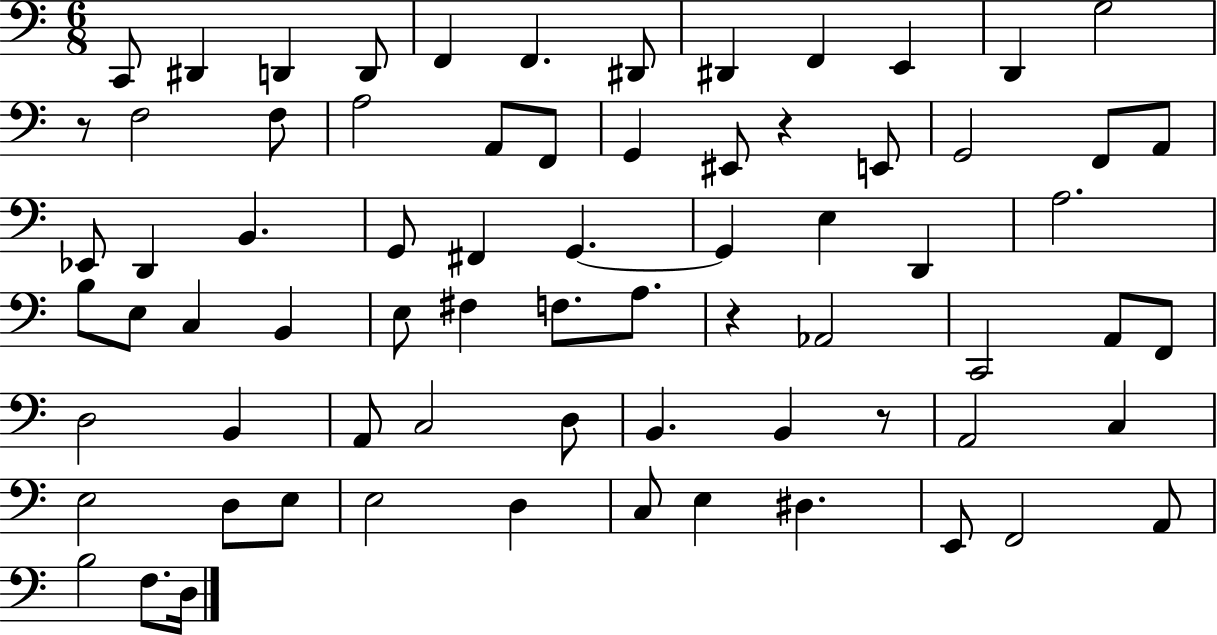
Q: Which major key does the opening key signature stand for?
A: C major